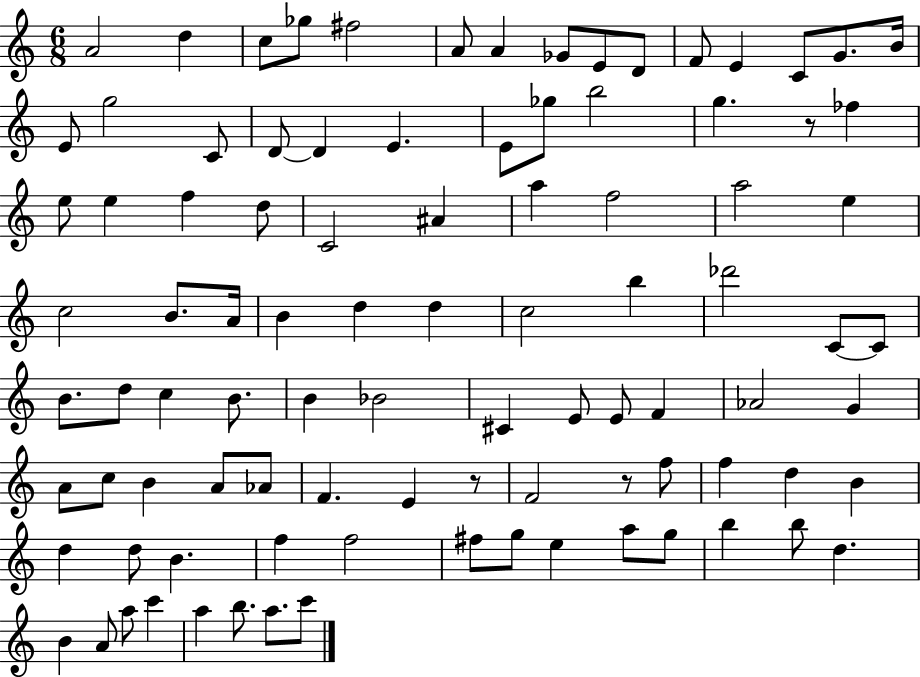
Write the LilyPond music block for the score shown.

{
  \clef treble
  \numericTimeSignature
  \time 6/8
  \key c \major
  a'2 d''4 | c''8 ges''8 fis''2 | a'8 a'4 ges'8 e'8 d'8 | f'8 e'4 c'8 g'8. b'16 | \break e'8 g''2 c'8 | d'8~ d'4 e'4. | e'8 ges''8 b''2 | g''4. r8 fes''4 | \break e''8 e''4 f''4 d''8 | c'2 ais'4 | a''4 f''2 | a''2 e''4 | \break c''2 b'8. a'16 | b'4 d''4 d''4 | c''2 b''4 | des'''2 c'8~ c'8 | \break b'8. d''8 c''4 b'8. | b'4 bes'2 | cis'4 e'8 e'8 f'4 | aes'2 g'4 | \break a'8 c''8 b'4 a'8 aes'8 | f'4. e'4 r8 | f'2 r8 f''8 | f''4 d''4 b'4 | \break d''4 d''8 b'4. | f''4 f''2 | fis''8 g''8 e''4 a''8 g''8 | b''4 b''8 d''4. | \break b'4 a'8 a''8 c'''4 | a''4 b''8. a''8. c'''8 | \bar "|."
}